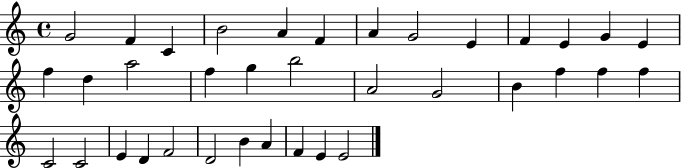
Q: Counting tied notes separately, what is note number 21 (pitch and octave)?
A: G4